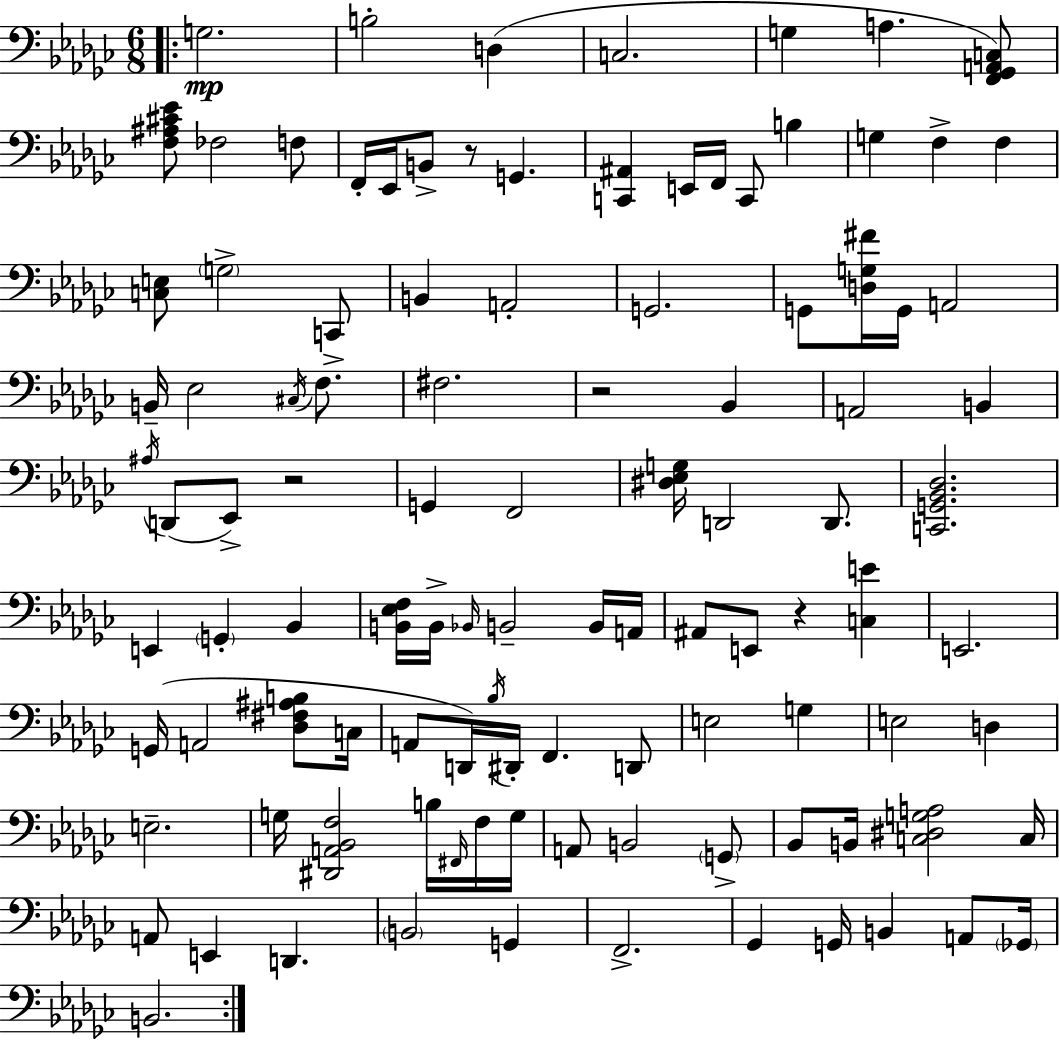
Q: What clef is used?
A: bass